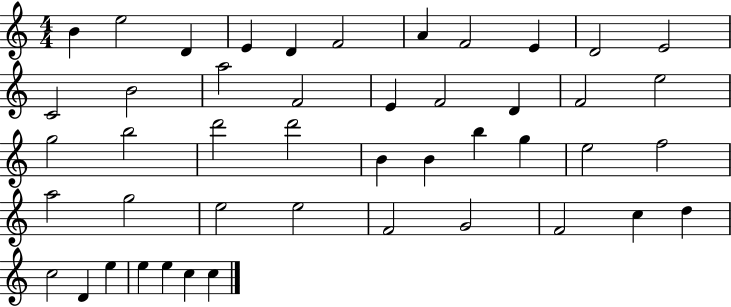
B4/q E5/h D4/q E4/q D4/q F4/h A4/q F4/h E4/q D4/h E4/h C4/h B4/h A5/h F4/h E4/q F4/h D4/q F4/h E5/h G5/h B5/h D6/h D6/h B4/q B4/q B5/q G5/q E5/h F5/h A5/h G5/h E5/h E5/h F4/h G4/h F4/h C5/q D5/q C5/h D4/q E5/q E5/q E5/q C5/q C5/q